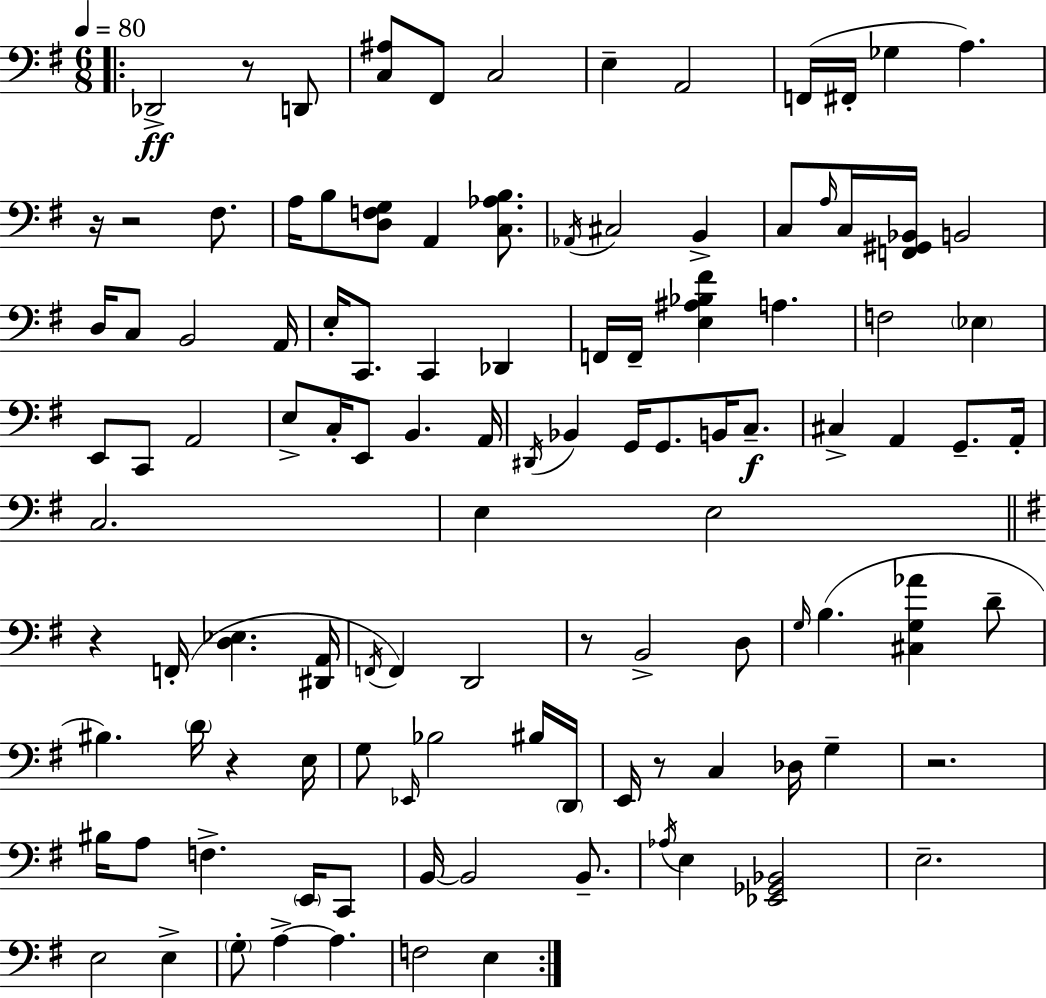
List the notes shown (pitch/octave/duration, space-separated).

Db2/h R/e D2/e [C3,A#3]/e F#2/e C3/h E3/q A2/h F2/s F#2/s Gb3/q A3/q. R/s R/h F#3/e. A3/s B3/e [D3,F3,G3]/e A2/q [C3,Ab3,B3]/e. {Ab2/s} C#3/h B2/q C3/e {A3/s} C3/s [F2,G#2,Bb2]/s B2/h D3/s C3/e B2/h A2/s E3/s C2/e. C2/q Db2/q F2/s F2/s [E3,A#3,Bb3,F#4]/q A3/q. F3/h Eb3/q E2/e C2/e A2/h E3/e C3/s E2/e B2/q. A2/s {D#2/s} Bb2/q G2/s G2/e. B2/s C3/e. C#3/q A2/q G2/e. A2/s C3/h. E3/q E3/h R/q F2/s [D3,Eb3]/q. [D#2,A2]/s {F2/s} F2/q D2/h R/e B2/h D3/e {G3/s} B3/q. [C#3,G3,Ab4]/q D4/e B#3/q. D4/s R/q E3/s G3/e {Eb2/s} Bb3/h B#3/s D2/s E2/s R/e C3/q Db3/s G3/q R/h. B#3/s A3/e F3/q. E2/s C2/e B2/s B2/h B2/e. {Ab3/s} E3/q [Eb2,Gb2,Bb2]/h E3/h. E3/h E3/q G3/e A3/q A3/q. F3/h E3/q